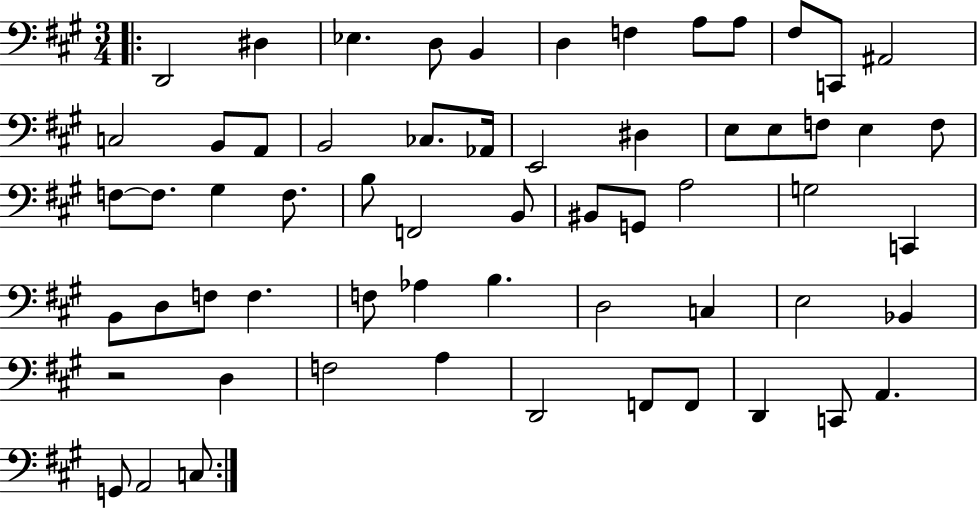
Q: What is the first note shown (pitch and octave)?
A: D2